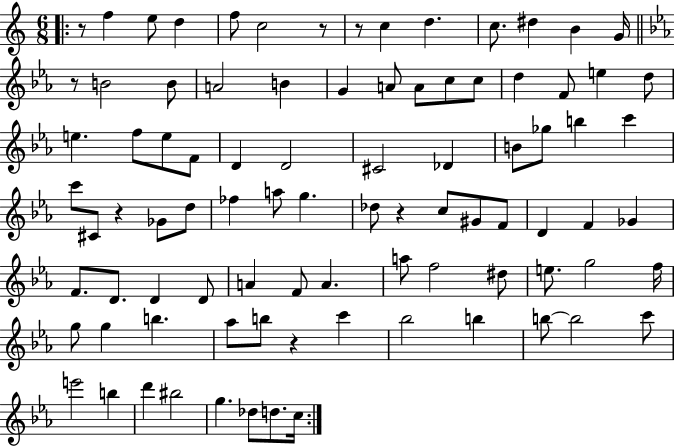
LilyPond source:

{
  \clef treble
  \numericTimeSignature
  \time 6/8
  \key c \major
  \repeat volta 2 { \bar ".|:" r8 f''4 e''8 d''4 | f''8 c''2 r8 | r8 c''4 d''4. | c''8. dis''4 b'4 g'16 | \break \bar "||" \break \key ees \major r8 b'2 b'8 | a'2 b'4 | g'4 a'8 a'8 c''8 c''8 | d''4 f'8 e''4 d''8 | \break e''4. f''8 e''8 f'8 | d'4 d'2 | cis'2 des'4 | b'8 ges''8 b''4 c'''4 | \break c'''8 cis'8 r4 ges'8 d''8 | fes''4 a''8 g''4. | des''8 r4 c''8 gis'8 f'8 | d'4 f'4 ges'4 | \break f'8. d'8. d'4 d'8 | a'4 f'8 a'4. | a''8 f''2 dis''8 | e''8. g''2 f''16 | \break g''8 g''4 b''4. | aes''8 b''8 r4 c'''4 | bes''2 b''4 | b''8~ b''2 c'''8 | \break e'''2 b''4 | d'''4 bis''2 | g''4. des''8 d''8. c''16 | }
}